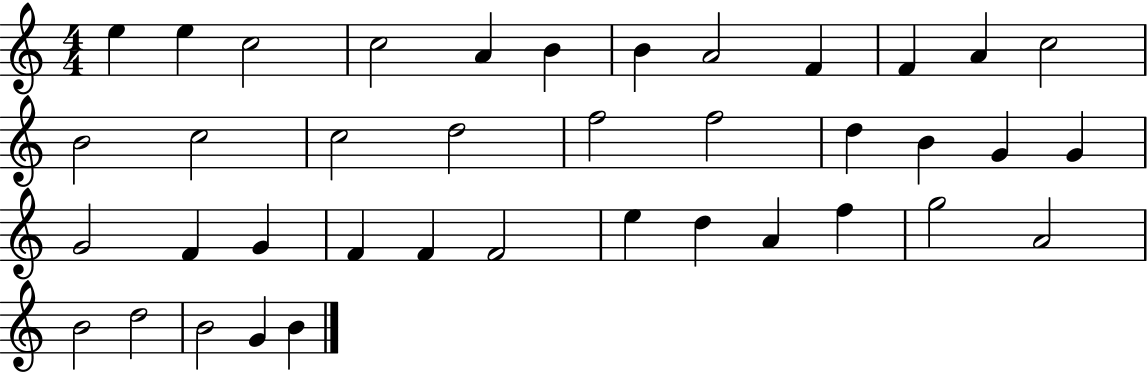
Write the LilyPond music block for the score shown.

{
  \clef treble
  \numericTimeSignature
  \time 4/4
  \key c \major
  e''4 e''4 c''2 | c''2 a'4 b'4 | b'4 a'2 f'4 | f'4 a'4 c''2 | \break b'2 c''2 | c''2 d''2 | f''2 f''2 | d''4 b'4 g'4 g'4 | \break g'2 f'4 g'4 | f'4 f'4 f'2 | e''4 d''4 a'4 f''4 | g''2 a'2 | \break b'2 d''2 | b'2 g'4 b'4 | \bar "|."
}